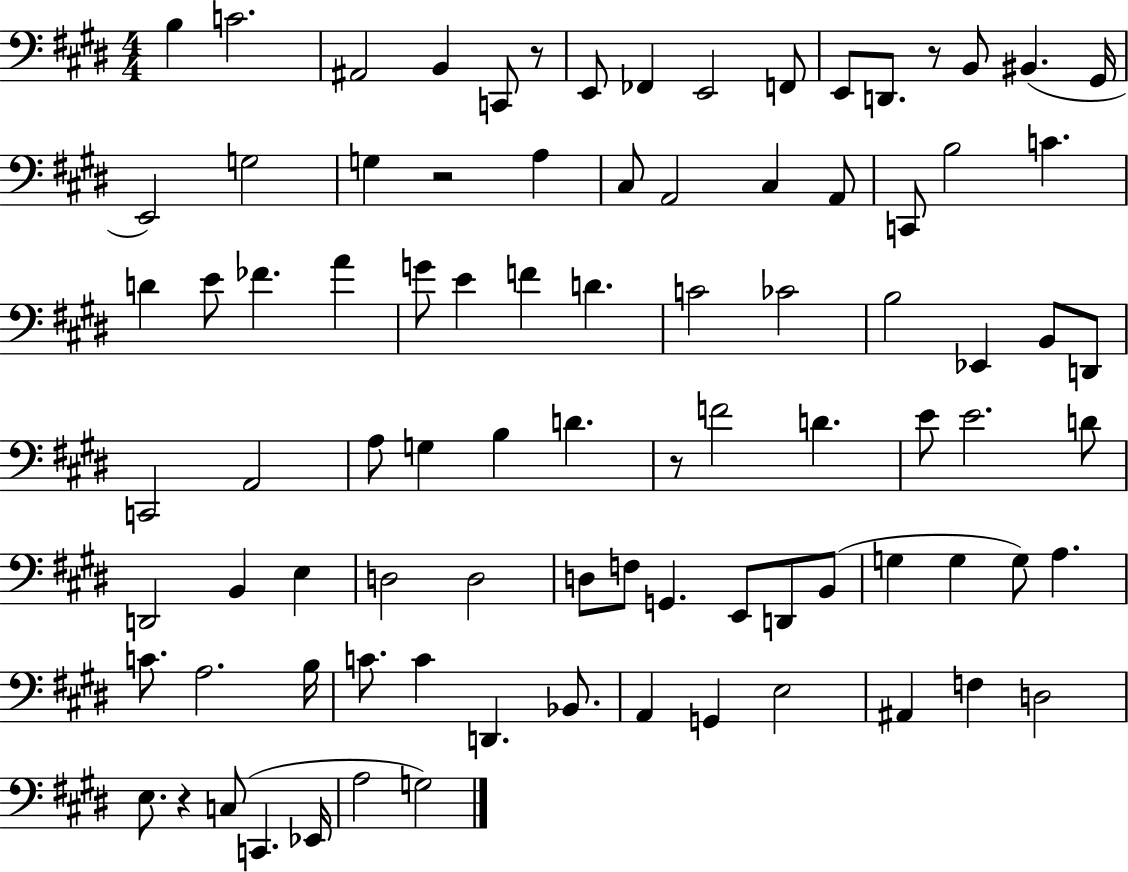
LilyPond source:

{
  \clef bass
  \numericTimeSignature
  \time 4/4
  \key e \major
  b4 c'2. | ais,2 b,4 c,8 r8 | e,8 fes,4 e,2 f,8 | e,8 d,8. r8 b,8 bis,4.( gis,16 | \break e,2) g2 | g4 r2 a4 | cis8 a,2 cis4 a,8 | c,8 b2 c'4. | \break d'4 e'8 fes'4. a'4 | g'8 e'4 f'4 d'4. | c'2 ces'2 | b2 ees,4 b,8 d,8 | \break c,2 a,2 | a8 g4 b4 d'4. | r8 f'2 d'4. | e'8 e'2. d'8 | \break d,2 b,4 e4 | d2 d2 | d8 f8 g,4. e,8 d,8 b,8( | g4 g4 g8) a4. | \break c'8. a2. b16 | c'8. c'4 d,4. bes,8. | a,4 g,4 e2 | ais,4 f4 d2 | \break e8. r4 c8( c,4. ees,16 | a2 g2) | \bar "|."
}